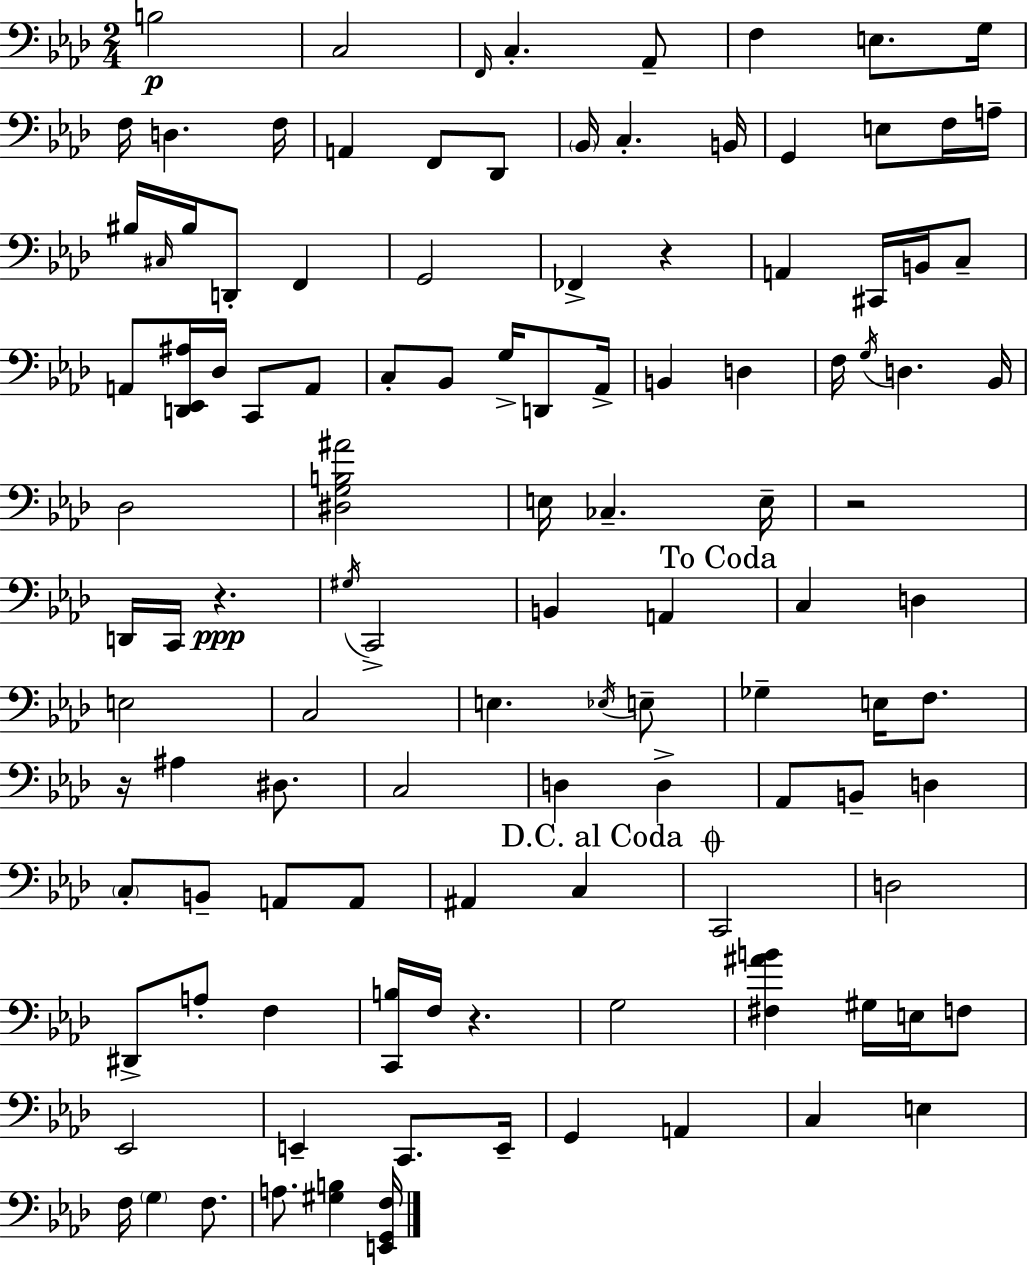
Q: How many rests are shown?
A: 5